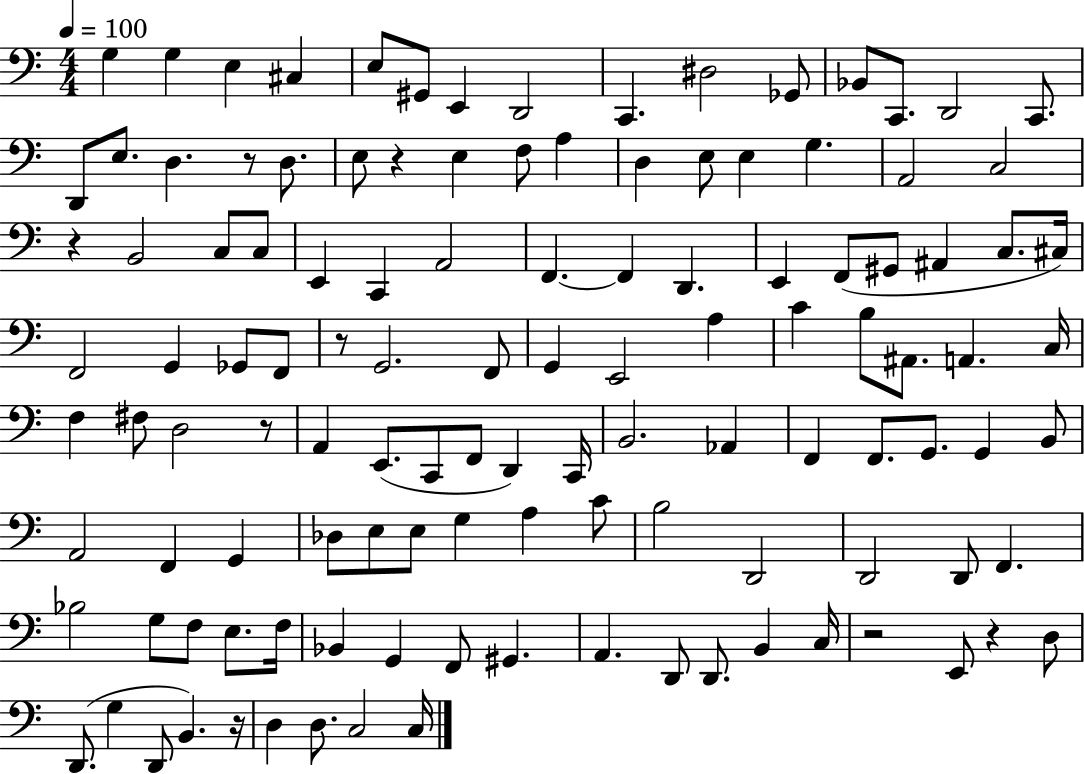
G3/q G3/q E3/q C#3/q E3/e G#2/e E2/q D2/h C2/q. D#3/h Gb2/e Bb2/e C2/e. D2/h C2/e. D2/e E3/e. D3/q. R/e D3/e. E3/e R/q E3/q F3/e A3/q D3/q E3/e E3/q G3/q. A2/h C3/h R/q B2/h C3/e C3/e E2/q C2/q A2/h F2/q. F2/q D2/q. E2/q F2/e G#2/e A#2/q C3/e. C#3/s F2/h G2/q Gb2/e F2/e R/e G2/h. F2/e G2/q E2/h A3/q C4/q B3/e A#2/e. A2/q. C3/s F3/q F#3/e D3/h R/e A2/q E2/e. C2/e F2/e D2/q C2/s B2/h. Ab2/q F2/q F2/e. G2/e. G2/q B2/e A2/h F2/q G2/q Db3/e E3/e E3/e G3/q A3/q C4/e B3/h D2/h D2/h D2/e F2/q. Bb3/h G3/e F3/e E3/e. F3/s Bb2/q G2/q F2/e G#2/q. A2/q. D2/e D2/e. B2/q C3/s R/h E2/e R/q D3/e D2/e. G3/q D2/e B2/q. R/s D3/q D3/e. C3/h C3/s